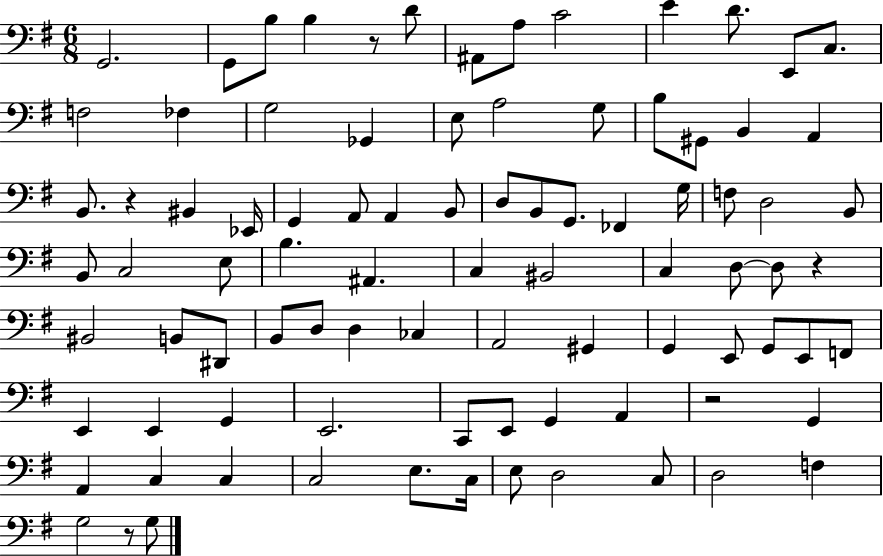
X:1
T:
M:6/8
L:1/8
K:G clef=bass
G,,6 | G,, B, B,2 z D | ^A,, =A, C4 | E2 D3/2 E,, C,3/2 |
=F,4 _F,2 | G,4 _G,,2 | E, A,4 G, | B, ^G,, B,,2 A,,2 |
B,,3/2 z2 ^B,,2 _E,,/2 | G,,2 A,, A,,2 B,, | D, B,, G,,3/2 _F,,2 G,/2 | =F, D,4 B,, |
B,, C,4 E, | B,3 ^A,,3 | C,2 ^B,,4 | C,2 D,- D, z2 |
^B,,4 =B,, ^D,, | B,, D, D,2 _C,2 | A,,4 ^G,,2 | G,,2 E,, G,, E,, =F,, |
E,,2 E,,2 G,,2 | E,,6 | C,, E,, G,,2 A,,2 | z4 G,,2 |
A,,2 C,2 C,2 | C,4 E,3/2 C,/2 | E, D,4 C, | D,4 =F,2 |
G,4 z G, |]